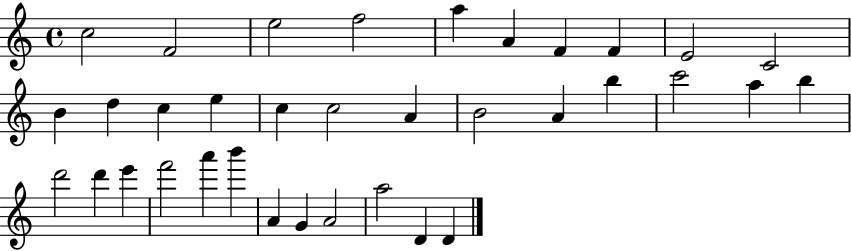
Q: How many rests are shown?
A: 0